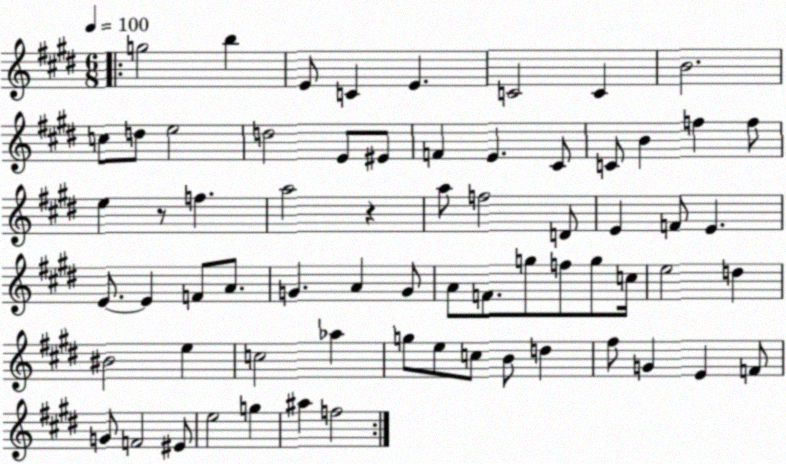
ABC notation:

X:1
T:
M:6/8
L:1/8
Q:1/4=100
K:E
|: =g4 b2 | E =C2 E3 | =C4 =C2 | B6 |
=c =d e4 | =d4 E ^E | =F2 E3 C | =C B2 =f2 =f |
e2 z =f3 | a4 z2 | a =f4 =D | E2 =F E3 |
E3/2- E2 =F A3/2 | =G3 A2 =G | A =F3/2 =g =f =g =c/2 | e4 =d2 |
^B4 e2 | =c4 _a2 | =g e =c B =d2 | f =G2 E2 =F |
=G =F4 ^E | e4 =g2 | ^a2 =f4 :|